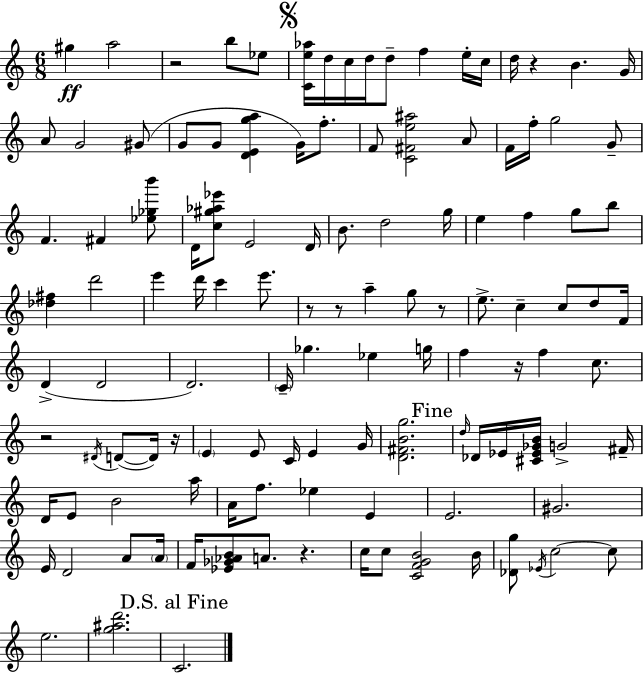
{
  \clef treble
  \numericTimeSignature
  \time 6/8
  \key c \major
  gis''4\ff a''2 | r2 b''8 ees''8 | \mark \markup { \musicglyph "scripts.segno" } <c' e'' aes''>16 d''16 c''16 d''16 d''8-- f''4 e''16-. c''16 | d''16 r4 b'4. g'16 | \break a'8 g'2 gis'8( | g'8 g'8 <d' e' g'' a''>4 g'16) f''8.-. | f'8 <c' fis' e'' ais''>2 a'8 | f'16 f''16-. g''2 g'8-- | \break f'4. fis'4 <ees'' ges'' b'''>8 | d'16 <c'' gis'' aes'' ees'''>8 e'2 d'16 | b'8. d''2 g''16 | e''4 f''4 g''8 b''8 | \break <des'' fis''>4 d'''2 | e'''4 d'''16 c'''4 e'''8. | r8 r8 a''4-- g''8 r8 | e''8.-> c''4-- c''8 d''8 f'16 | \break d'4->( d'2 | d'2.) | \parenthesize c'16-- ges''4. ees''4 g''16 | f''4 r16 f''4 c''8. | \break r2 \acciaccatura { dis'16 }( d'8~ d'16) r16 | \parenthesize e'4 e'8 c'16 e'4 g'16 | <d' fis' b' g''>2. | \once \override Score.RehearsalMark.break-visibility = #begin-of-line-invisible \once \override Score.RehearsalMark.self-alignment-X = #RIGHT \mark "Fine" \grace { d''16 } des'16 ees'16 <cis' ees' ges' b'>16 g'2-> fis'16-- | \break d'16 e'8 b'2 a''16 | a'16 f''8. ees''4 e'4 | e'2. | gis'2. | \break e'16 d'2 a'8 \parenthesize a'16 | f'16 <ees' ges' aes' b'>8 a'8. r4. | c''16 c''8 <c' f' g' b'>2 b'16 | <des' g''>8 \acciaccatura { ees'16 } c''2~ c''8 | \break e''2. | <g'' ais'' d'''>2. | c'2. | \once \override Score.RehearsalMark.break-visibility = #begin-of-line-invisible \once \override Score.RehearsalMark.self-alignment-X = #RIGHT \mark "D.S. al Fine" \bar "|."
}